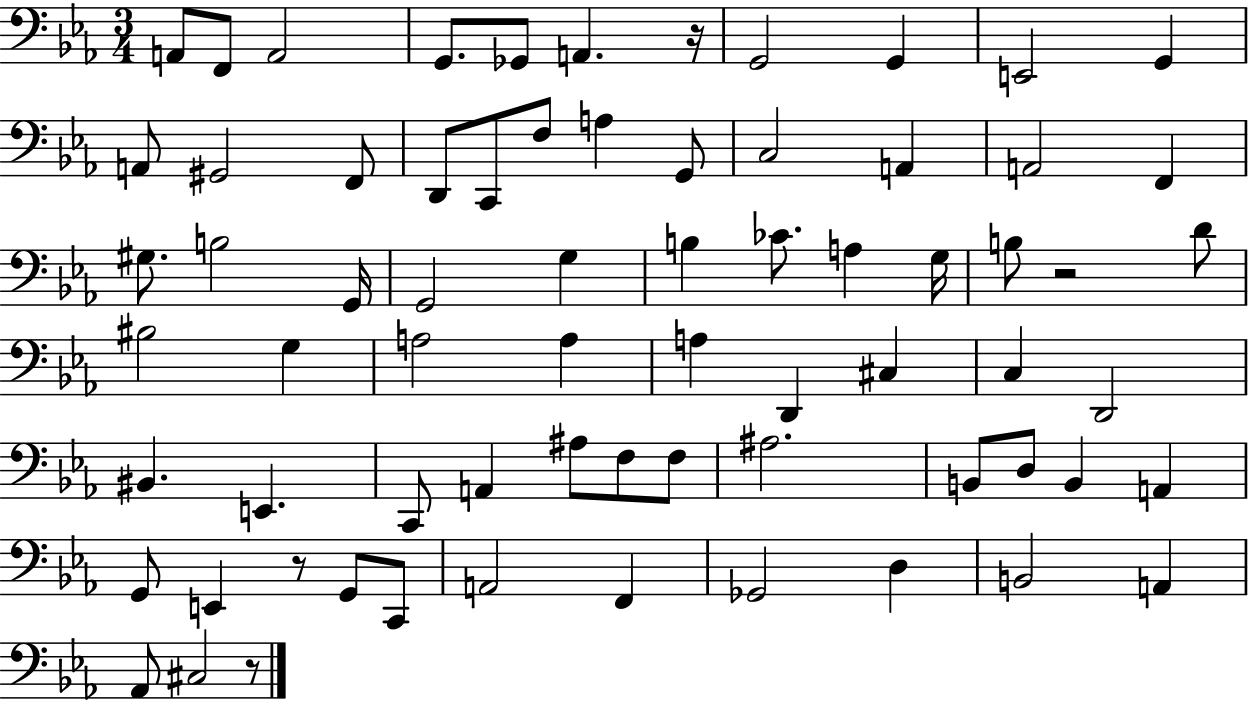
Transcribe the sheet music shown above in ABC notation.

X:1
T:
M:3/4
L:1/8
K:Eb clef=bass
=A,, F,, =A,,4 | G,,3/2 _G,, =A,,3 z/2 | G,,4 G,,2 | =E,,4 G,,2 |
=A,, ^G,,4 F,, | D,, C,, F, =A,2 G,, | C,4 =A,,2 | =A,,4 F,,2 |
^G,3/2 =B,4 =G,,/2 | G,,4 G,2 | =B,2 _C3/2 =A,2 G,/2 | =B, z4 D |
^B,4 G,2 | =A,4 =A,2 | =A,2 D,,2 ^C,2 | C,2 D,,4 |
^B,,3 =E,,3 | C,, =A,,2 ^A, F, F, | ^A,6 | =B,, D, =B,,2 =A,,2 |
G,, =E,,2 z G,, C,, | =A,,4 F,,2 | _G,,4 D,2 | =B,,4 =A,,2 |
A,, ^C,4 z |]